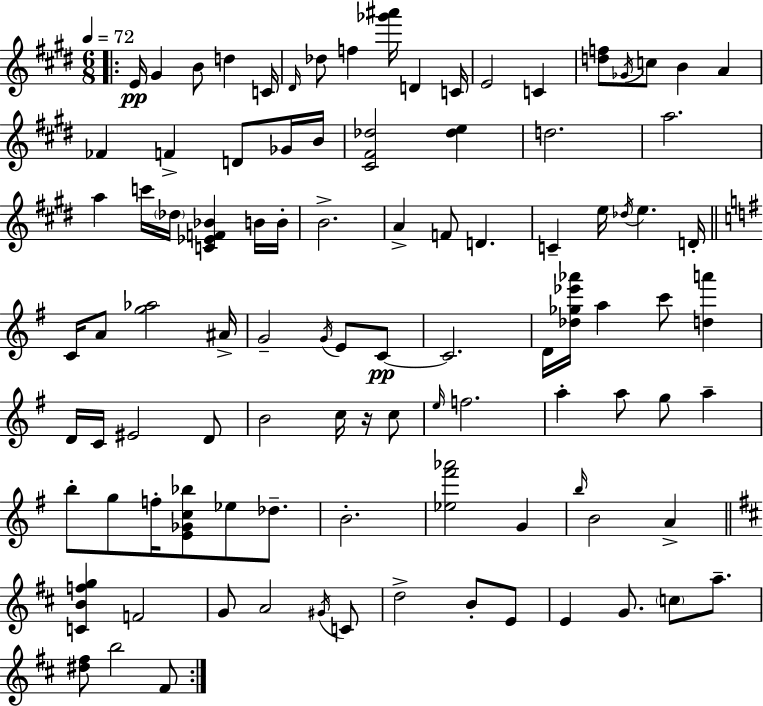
{
  \clef treble
  \numericTimeSignature
  \time 6/8
  \key e \major
  \tempo 4 = 72
  \repeat volta 2 { \bar ".|:" e'16\pp gis'4 b'8 d''4 c'16 | \grace { dis'16 } des''8 f''4 <ges''' ais'''>16 d'4 c'16 | e'2 c'4 | <d'' f''>8 \acciaccatura { ges'16 } c''8 b'4 a'4 | \break fes'4 f'4-> d'8 ges'16 b'16 | <cis' fis' des''>2 <des'' e''>4 | d''2. | a''2. | \break a''4 c'''16 \parenthesize des''16 <c' ees' f' bes'>4 b'16 b'16-. | b'2.-> | a'4-> f'8 d'4. | c'4-- e''16 \acciaccatura { des''16 } e''4. d'16-. | \break \bar "||" \break \key g \major c'16 a'8 <g'' aes''>2 ais'16-> | g'2-- \acciaccatura { g'16 } e'8 c'8~\pp | c'2. | d'16 <des'' ges'' ees''' aes'''>16 a''4 c'''8 <d'' a'''>4 | \break d'16 c'16 eis'2 d'8 | b'2 c''16 r16 c''8 | \grace { e''16 } f''2. | a''4-. a''8 g''8 a''4-- | \break b''8-. g''8 f''16-. <e' ges' c'' bes''>8 ees''8 des''8.-- | b'2.-. | <ees'' fis''' aes'''>2 g'4 | \grace { b''16 } b'2 a'4-> | \break \bar "||" \break \key d \major <c' b' f'' g''>4 f'2 | g'8 a'2 \acciaccatura { gis'16 } c'8 | d''2-> b'8-. e'8 | e'4 g'8. \parenthesize c''8 a''8.-- | \break <dis'' fis''>8 b''2 fis'8 | }
}